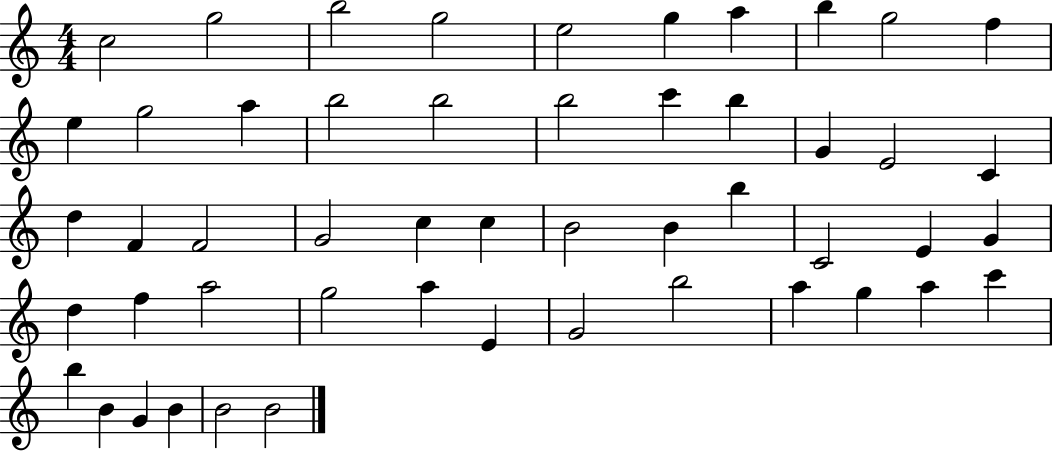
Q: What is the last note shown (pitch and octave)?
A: B4